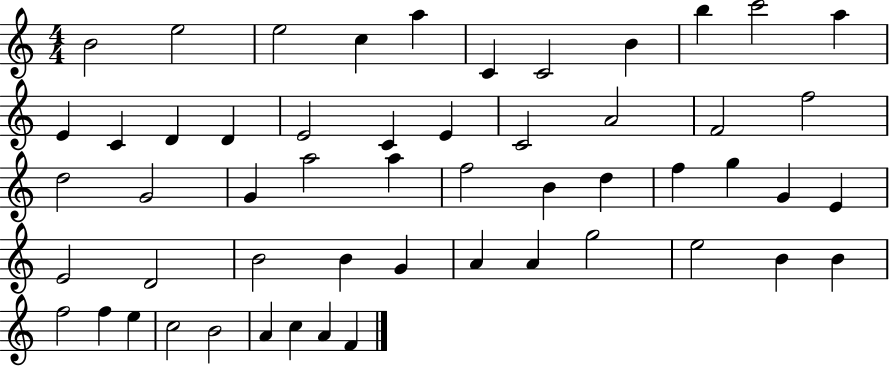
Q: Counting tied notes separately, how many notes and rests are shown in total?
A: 54